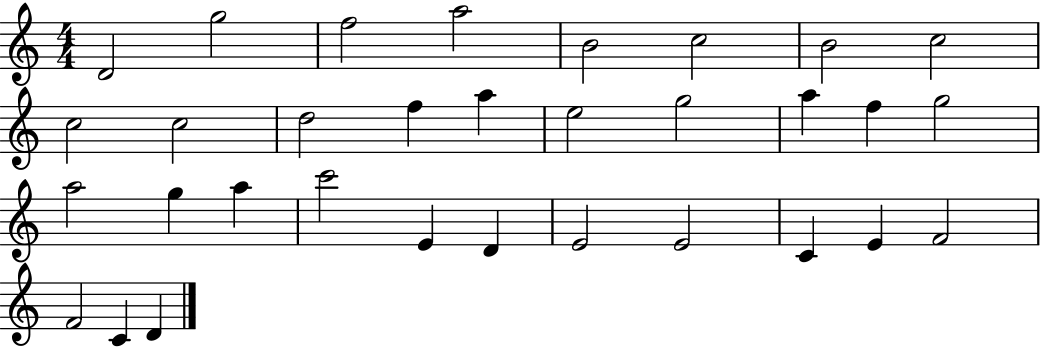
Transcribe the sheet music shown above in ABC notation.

X:1
T:
M:4/4
L:1/8
K:C
D4 g4 | f4 a4 | B4 c4 | B4 c4 |
c4 c4 | d4 f2 a2 | e4 g4 | a2 f2 g4 |
a4 g2 a2 | c'4 E2 D2 | E4 E4 | C2 E2 F4 |
F4 C2 D2 |]